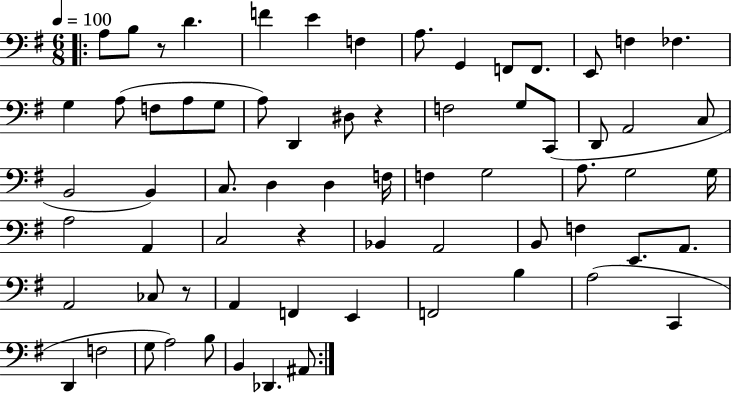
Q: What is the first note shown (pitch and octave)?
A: A3